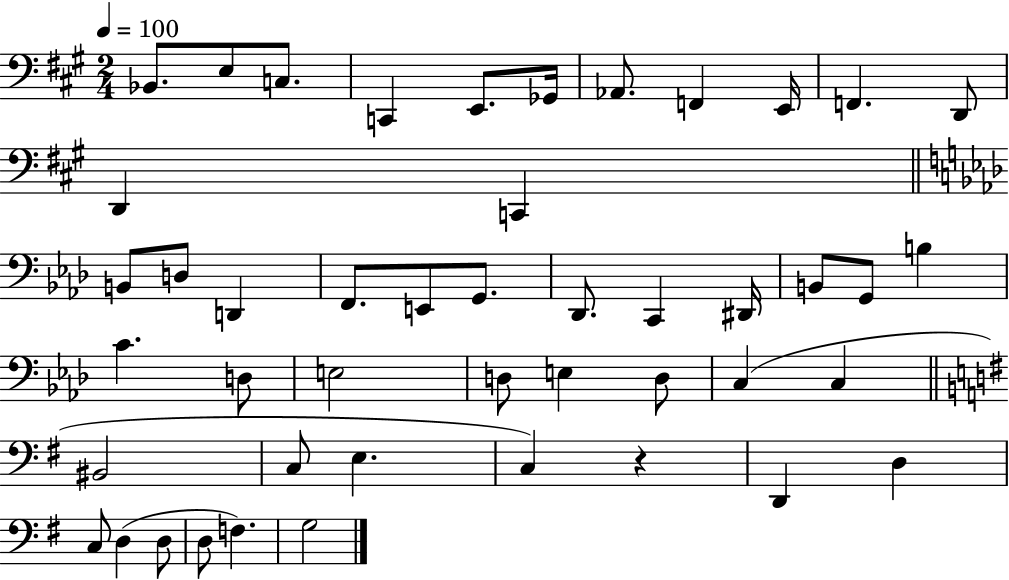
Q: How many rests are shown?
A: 1